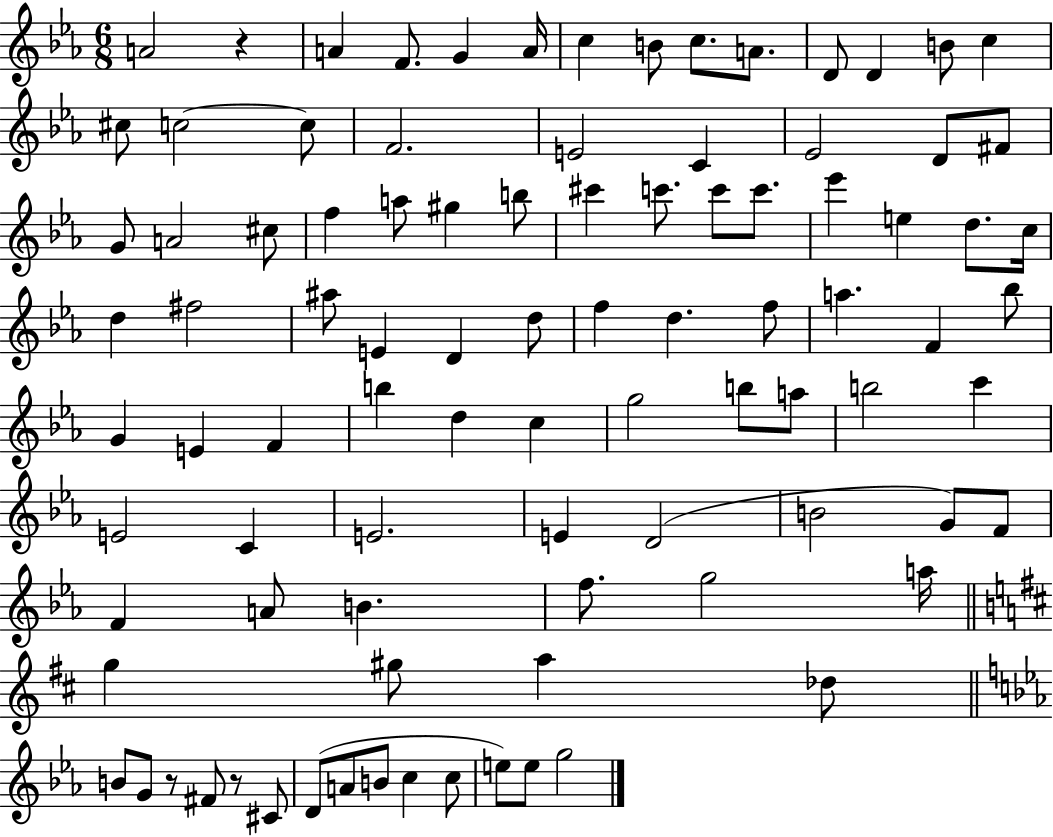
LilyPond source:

{
  \clef treble
  \numericTimeSignature
  \time 6/8
  \key ees \major
  a'2 r4 | a'4 f'8. g'4 a'16 | c''4 b'8 c''8. a'8. | d'8 d'4 b'8 c''4 | \break cis''8 c''2~ c''8 | f'2. | e'2 c'4 | ees'2 d'8 fis'8 | \break g'8 a'2 cis''8 | f''4 a''8 gis''4 b''8 | cis'''4 c'''8. c'''8 c'''8. | ees'''4 e''4 d''8. c''16 | \break d''4 fis''2 | ais''8 e'4 d'4 d''8 | f''4 d''4. f''8 | a''4. f'4 bes''8 | \break g'4 e'4 f'4 | b''4 d''4 c''4 | g''2 b''8 a''8 | b''2 c'''4 | \break e'2 c'4 | e'2. | e'4 d'2( | b'2 g'8) f'8 | \break f'4 a'8 b'4. | f''8. g''2 a''16 | \bar "||" \break \key d \major g''4 gis''8 a''4 des''8 | \bar "||" \break \key ees \major b'8 g'8 r8 fis'8 r8 cis'8 | d'8( a'8 b'8 c''4 c''8 | e''8) e''8 g''2 | \bar "|."
}